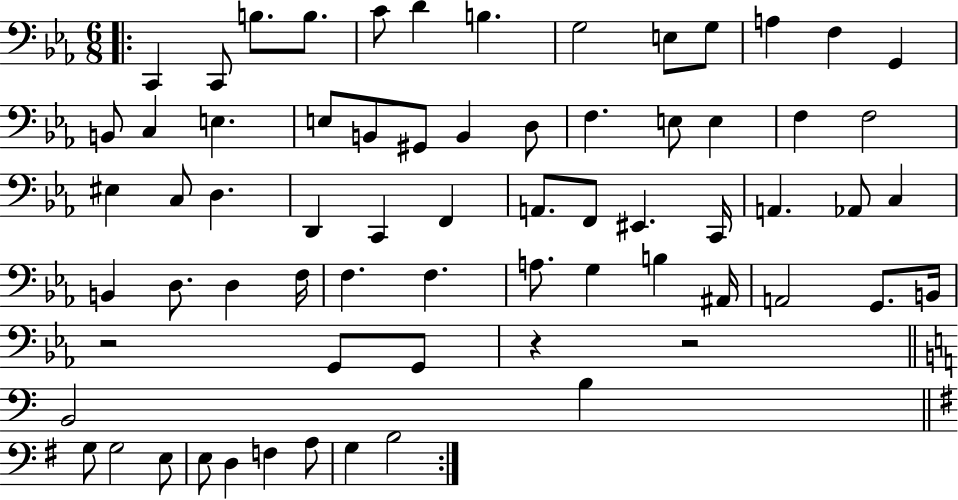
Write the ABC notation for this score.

X:1
T:
M:6/8
L:1/8
K:Eb clef=bass
|: C,,2 C,, =B,3/2 =B,3/2 | C D2 =B,3 | G,4 =E, G, | =A,2 F,2 G,,2 |
=B,, C,2 =E,3 | =E, =B,, ^G,, =B,,2 D, | F,3 =E, =E,2 | F,2 F,4 |
^E,2 C, D,3 | D,,2 C,,2 F,,2 | =A,,3/2 F,, ^E,,3 C,,/2 | =A,,3 _A,, C,2 |
=B,,2 D,3/2 D,2 F,/2 | F,3 F,3 | =A,3/2 G,2 =B,2 ^A,,/2 | =A,,4 G,,3/2 =B,,/2 |
z4 G,, G,, | z2 z4 ||
K:Am clef=bass
B,,4 B,2 ||
K:G clef=bass
G, G,4 E, | E, D,2 =F,2 A, | G,2 B,4 :|